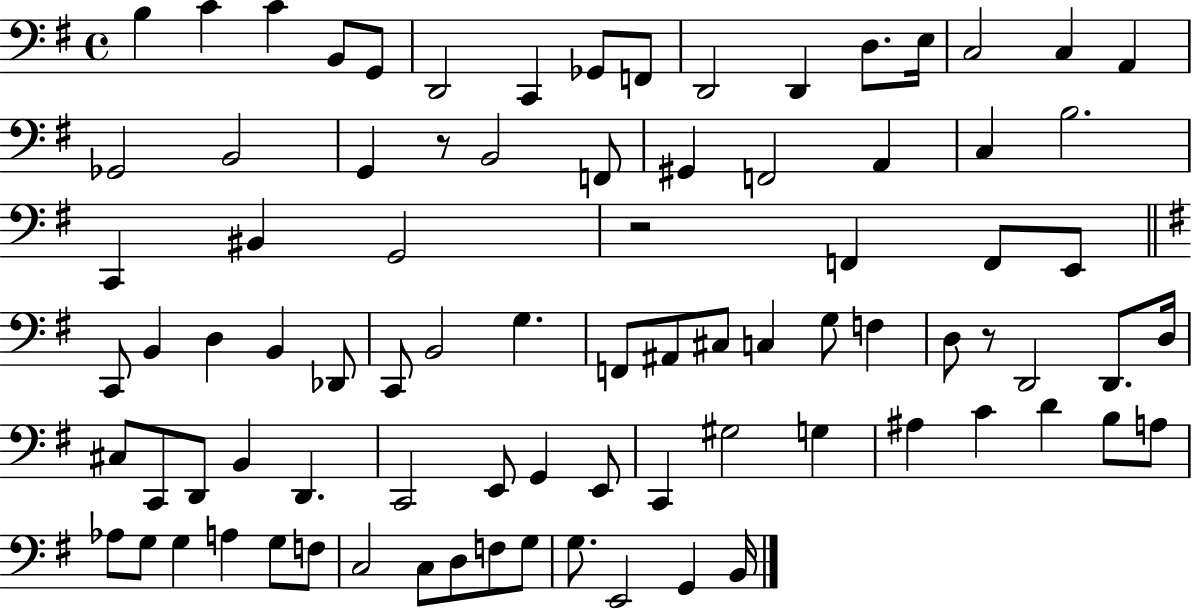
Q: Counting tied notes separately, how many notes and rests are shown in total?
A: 85